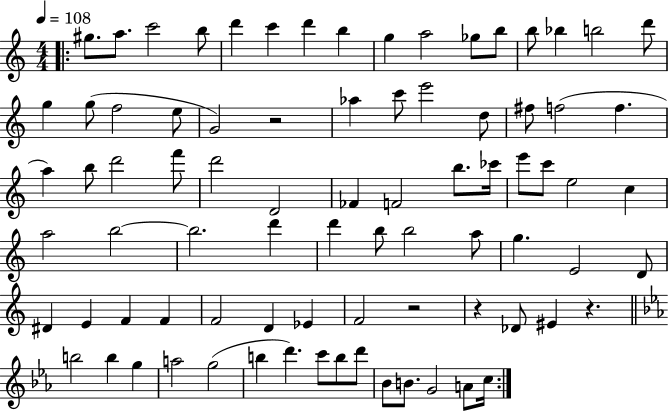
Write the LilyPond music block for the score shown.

{
  \clef treble
  \numericTimeSignature
  \time 4/4
  \key c \major
  \tempo 4 = 108
  \repeat volta 2 { \bar ".|:" gis''8. a''8. c'''2 b''8 | d'''4 c'''4 d'''4 b''4 | g''4 a''2 ges''8 b''8 | b''8 bes''4 b''2 d'''8 | \break g''4 g''8( f''2 e''8 | g'2) r2 | aes''4 c'''8 e'''2 d''8 | fis''8 f''2( f''4. | \break a''4) b''8 d'''2 f'''8 | d'''2 d'2 | fes'4 f'2 b''8. ces'''16 | e'''8 c'''8 e''2 c''4 | \break a''2 b''2~ | b''2. d'''4 | d'''4 b''8 b''2 a''8 | g''4. e'2 d'8 | \break dis'4 e'4 f'4 f'4 | f'2 d'4 ees'4 | f'2 r2 | r4 des'8 eis'4 r4. | \break \bar "||" \break \key ees \major b''2 b''4 g''4 | a''2 g''2( | b''4 d'''4.) c'''8 b''8 d'''8 | bes'8 b'8. g'2 a'8 c''16 | \break }
}